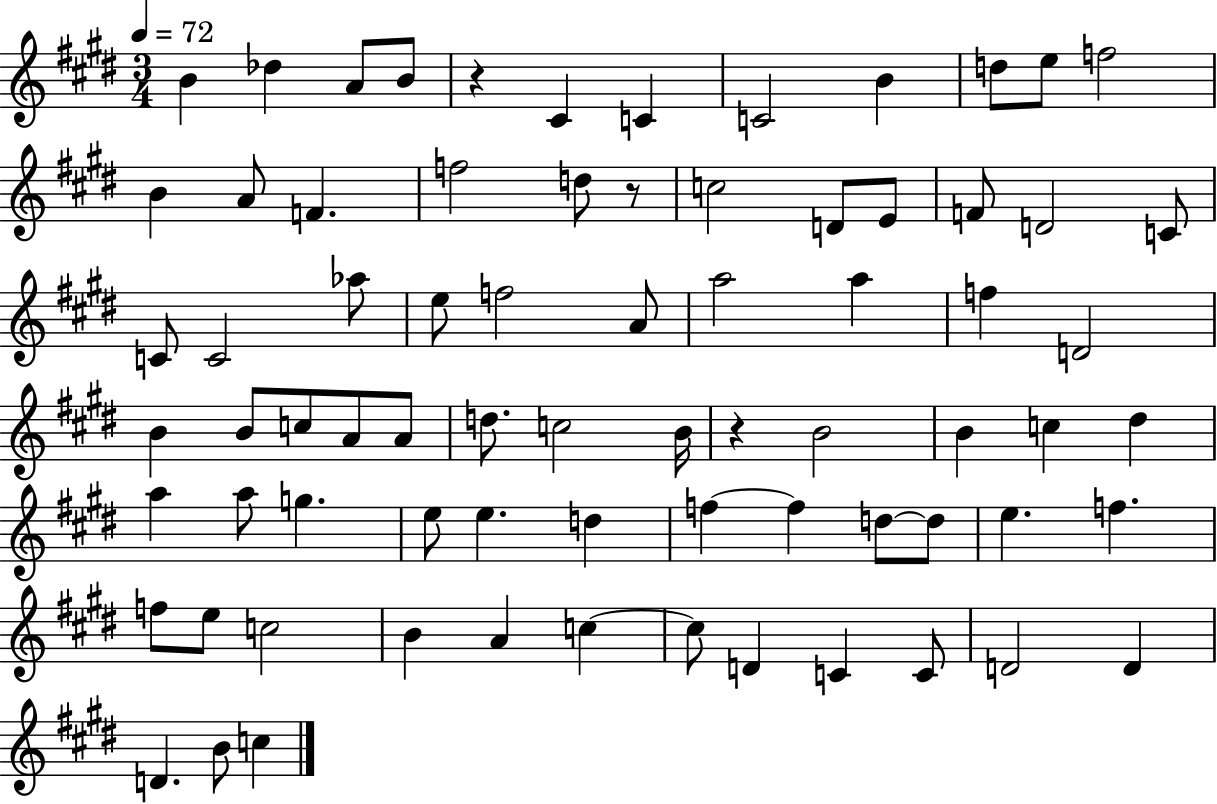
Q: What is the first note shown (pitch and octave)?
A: B4